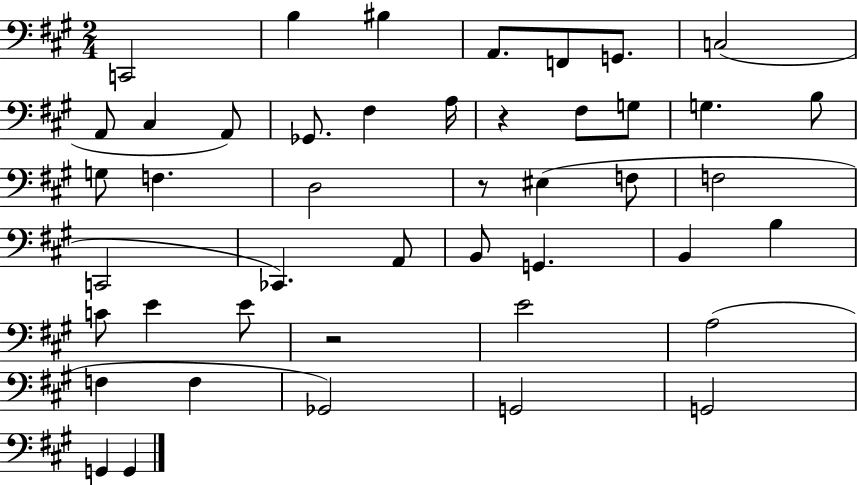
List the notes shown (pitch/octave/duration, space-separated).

C2/h B3/q B#3/q A2/e. F2/e G2/e. C3/h A2/e C#3/q A2/e Gb2/e. F#3/q A3/s R/q F#3/e G3/e G3/q. B3/e G3/e F3/q. D3/h R/e E#3/q F3/e F3/h C2/h Cb2/q. A2/e B2/e G2/q. B2/q B3/q C4/e E4/q E4/e R/h E4/h A3/h F3/q F3/q Gb2/h G2/h G2/h G2/q G2/q